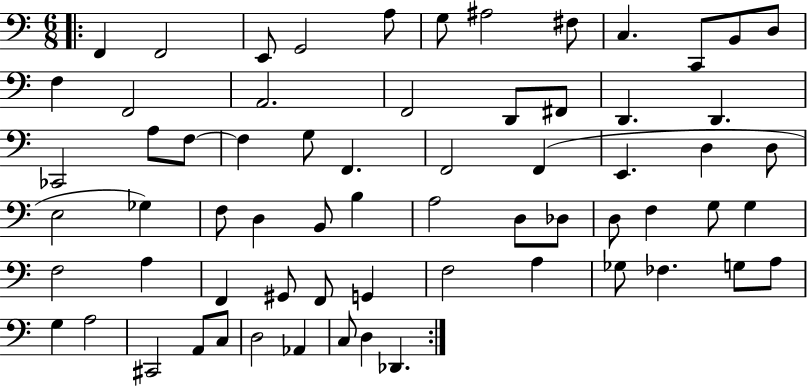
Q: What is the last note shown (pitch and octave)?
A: Db2